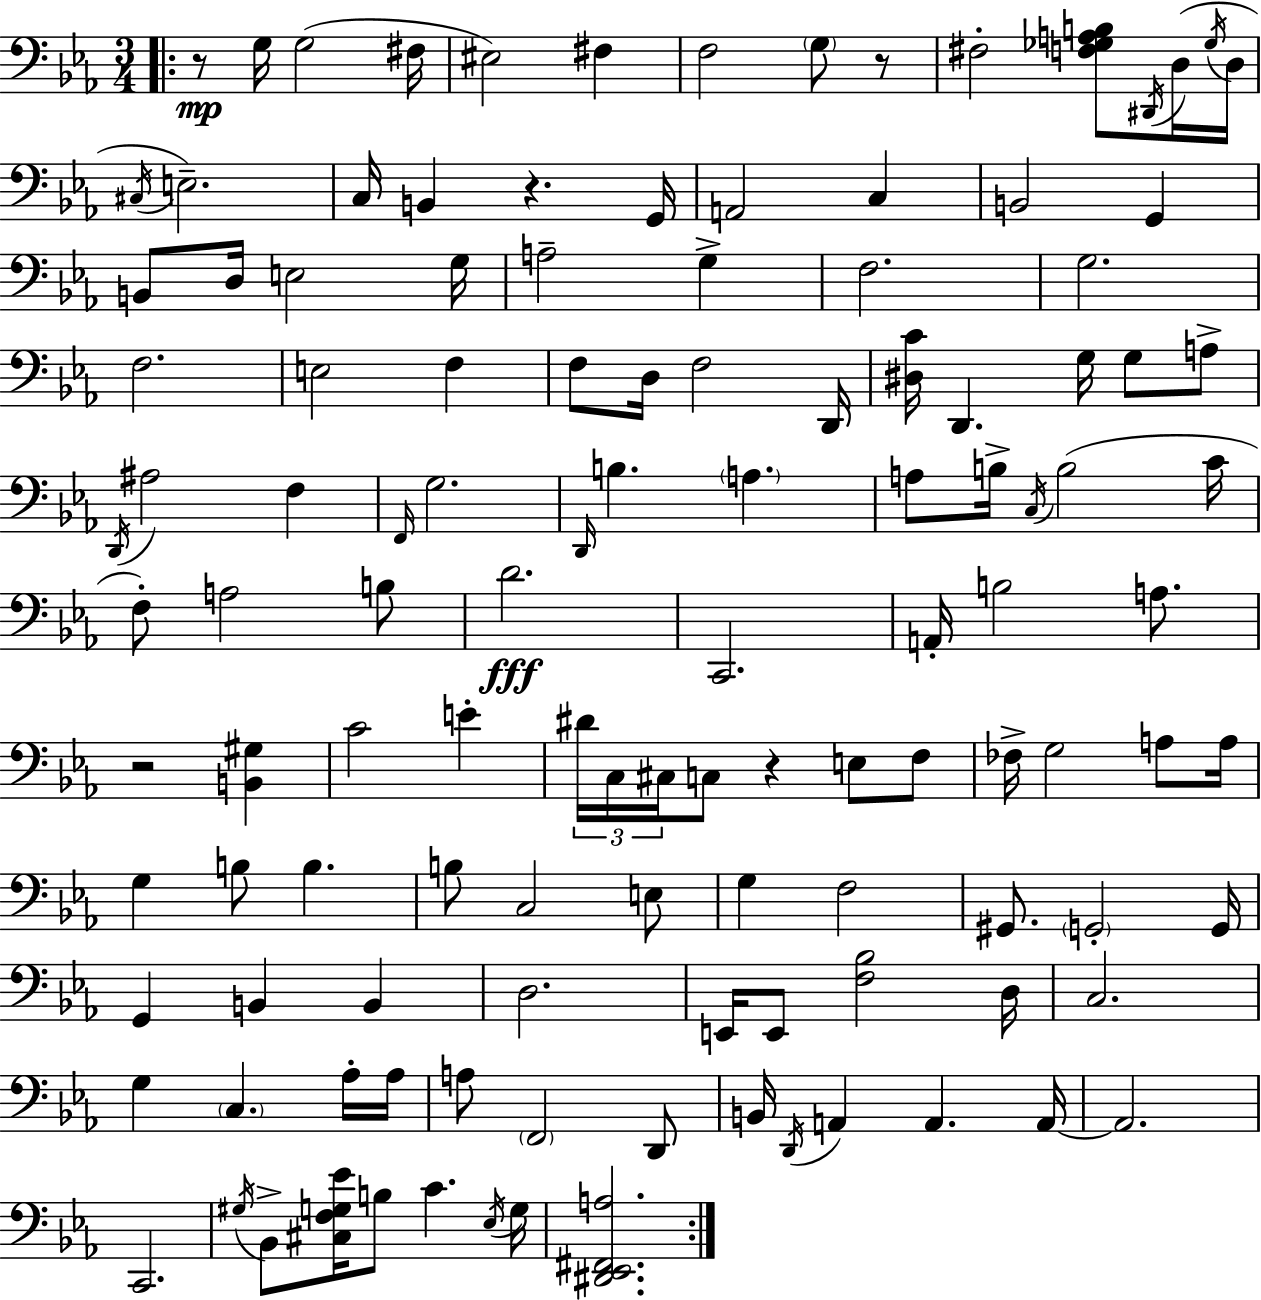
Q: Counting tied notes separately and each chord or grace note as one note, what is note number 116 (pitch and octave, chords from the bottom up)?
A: Eb3